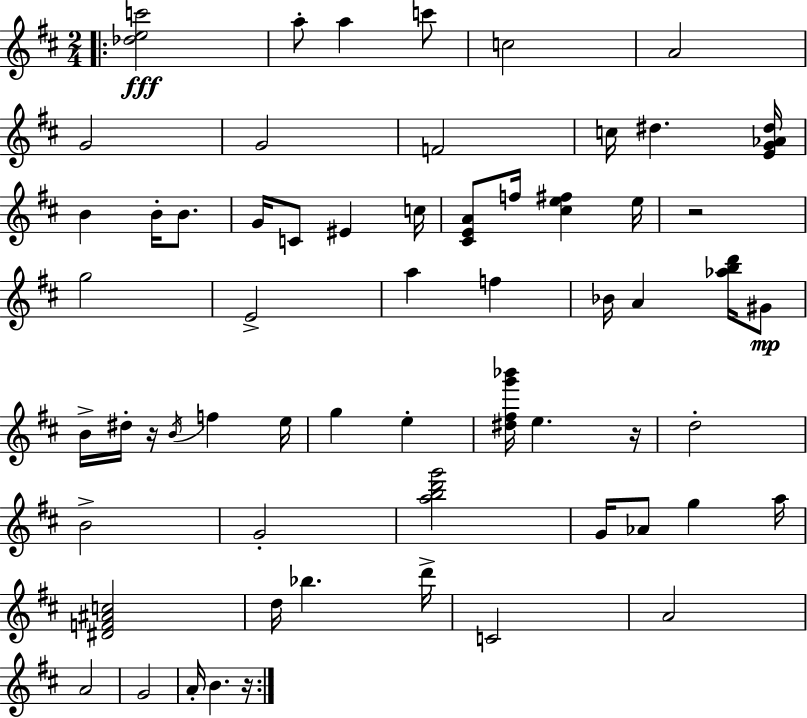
X:1
T:
M:2/4
L:1/8
K:D
|: !fff![_de=c']4 | .a a2 =c' | =c4 | A4 |
G4 | G4 | =F4 | =c/2 ^d3 [EG_A^d]/2 |
B2 .B/2 B3/2 | G/2 =C ^E2 =c/2 | [CEA] =f/2 [ce^f]2 e/2 | z4 |
g4 | !accent!E4 | a2 =f2 | _B/2 A2 [_a=bd']/2 !mp!^G |
!accent!B/2 .^d/2 z/2 {/B/2} =f2 e/2 | g2 .e2 | [^dfg'_b']/2 e3 z/2 | .d4 |
!accent!B4 | .G4 | [abd'g']4 | G/2 _A g2 =a/2 |
[^D=F^A=c]4 | d/2 _b3 !accent!d'/2 | =C4 | A4 |
A4 | G4 | .A/2 B3 z/2 :|